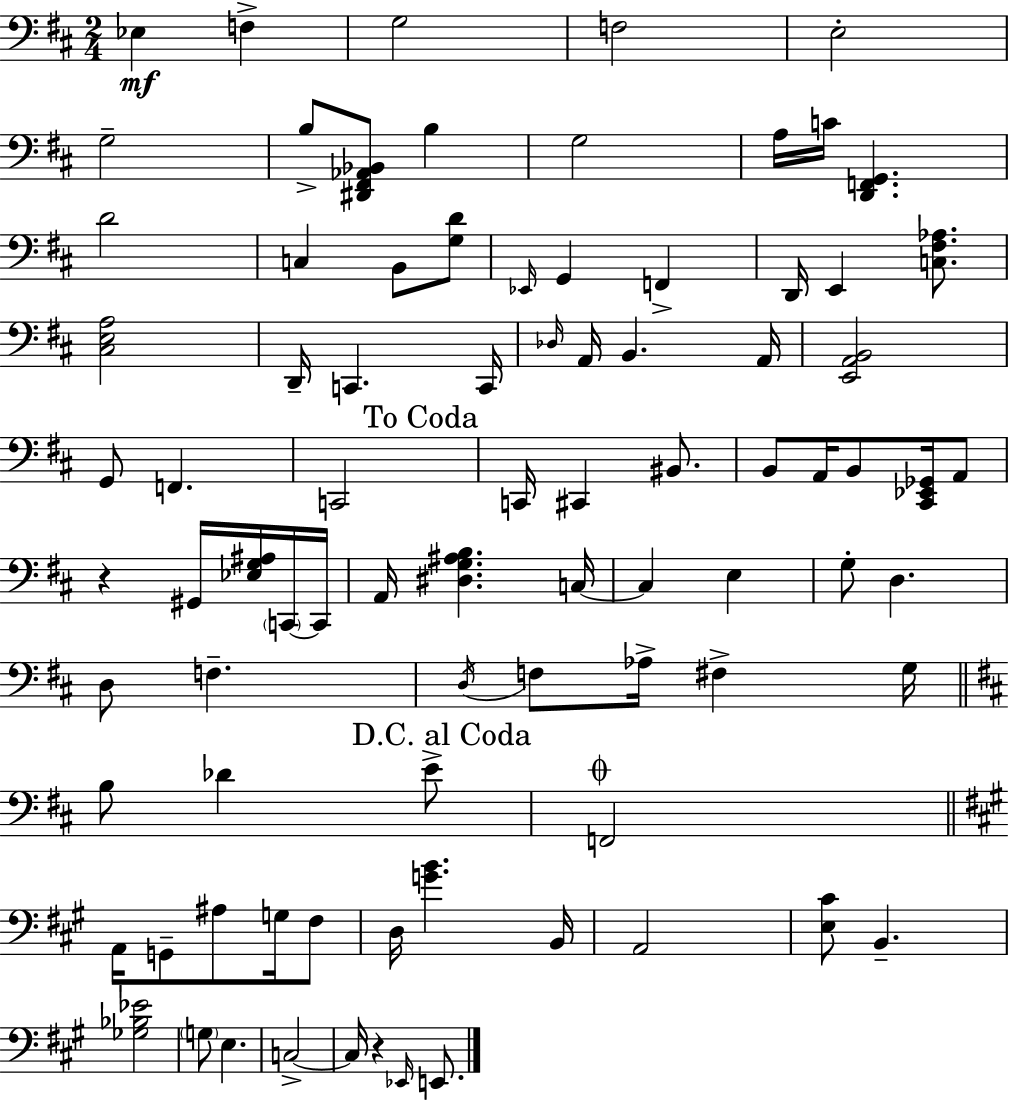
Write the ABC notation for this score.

X:1
T:
M:2/4
L:1/8
K:D clef=bass
!mf!_E,2 !accent!=F,2 | G,4 | =F,4 | .E,4 |
!tenuto!G,4 | !accent!B, [^D,,F,,_A,,_B,,] =B,2 | G,4 | A,/2 =C/2 [D,,=F,,G,,]3 |
D4 | =C,2 B,, [G,D] | {_E,,/2} G,,2 !accent!=F,,2 | D,,/2 E,,2 [=C,F,_A,]3/2 |
[C,E,A,]4 | !tenuto!D,,/2 =C,,3 =C,,/2 | {_D,/2} A,,/2 B,,3 A,,/2 | [E,,A,,B,,]4 |
G,, =F,,3 | =C,,4 "^To Coda"| =C,,/2 ^C,,2 ^B,,3/2 | B,, A,,/2 B,, [C,,_E,,_G,,]/2 A,, |
z2 ^G,,/2 [_E,=G,^A,]/2 =C,,/2- =C,,/2 | A,,/2 [^D,G,^A,B,]3 =C,/2- | =C,2 E,2 | .G, D,3 |
D, !tenuto!=F,3 | {/D,/2} =F, !accent!_A,/2 !accent!^F,2 G,/2 ||
K:D clef=bass
B, _D2 !accent!E "^D.C. al Coda"| !coda!=F,,4 ||
K:A clef=bass
A,,/2 !tenuto!=G,, ^A, =G,/2 F, | D,/2 [=GB]3 B,,/2 | A,,4 | [E,C] !tenuto!B,,3 |
[_G,_B,_E]4 | =G, E,3 | !accent!=C,4- | =C,/2 z2 {_E,,/2} =E,,3/2 |]